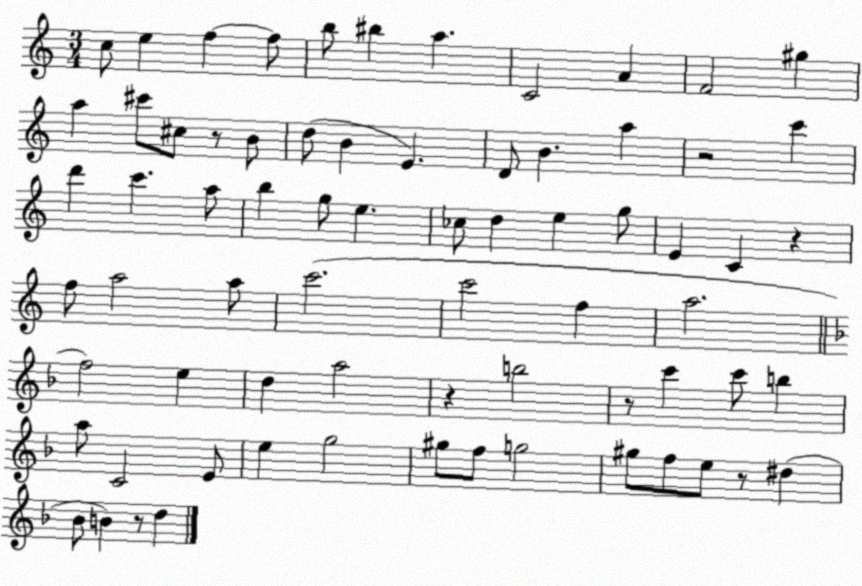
X:1
T:
M:3/4
L:1/8
K:C
c e2 f2- f | b ^b2 a3 | C4 A2 | F4 ^g2 |
a2 ^c' ^c z B | (d B2 E3) | D B3 a2 | z4 c'2 |
d'2 c'3 a | b2 g e3 | _c d2 e2 g | E2 C2 z2 |
f a4 a | (c'6 | c'4 f2 | a6 ||
K:Dm
f4) e2 | d2 a4 | z2 =b4 | z c'2 c' =b2 |
a C4 E | e2 g4 | ^g f =g4 | ^g f e z (^d2 |
B =B2) z d2 |]